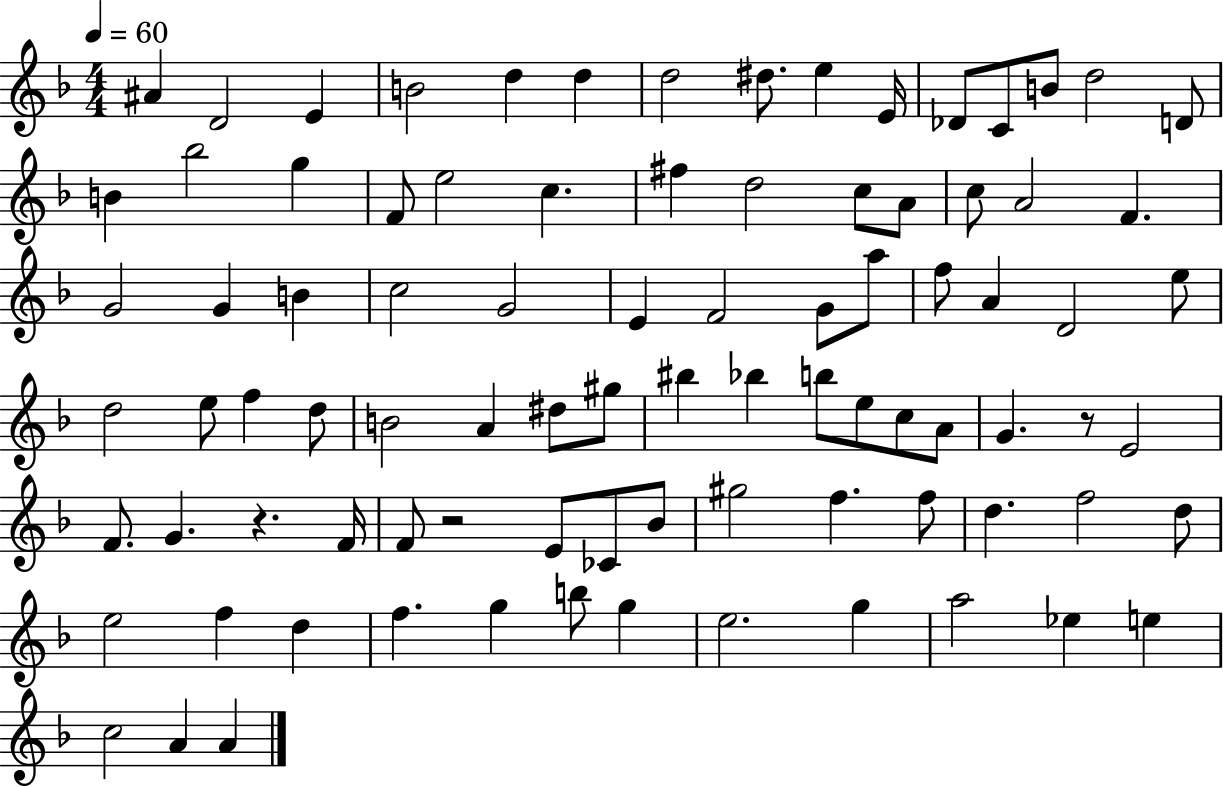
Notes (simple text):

A#4/q D4/h E4/q B4/h D5/q D5/q D5/h D#5/e. E5/q E4/s Db4/e C4/e B4/e D5/h D4/e B4/q Bb5/h G5/q F4/e E5/h C5/q. F#5/q D5/h C5/e A4/e C5/e A4/h F4/q. G4/h G4/q B4/q C5/h G4/h E4/q F4/h G4/e A5/e F5/e A4/q D4/h E5/e D5/h E5/e F5/q D5/e B4/h A4/q D#5/e G#5/e B#5/q Bb5/q B5/e E5/e C5/e A4/e G4/q. R/e E4/h F4/e. G4/q. R/q. F4/s F4/e R/h E4/e Cb4/e Bb4/e G#5/h F5/q. F5/e D5/q. F5/h D5/e E5/h F5/q D5/q F5/q. G5/q B5/e G5/q E5/h. G5/q A5/h Eb5/q E5/q C5/h A4/q A4/q